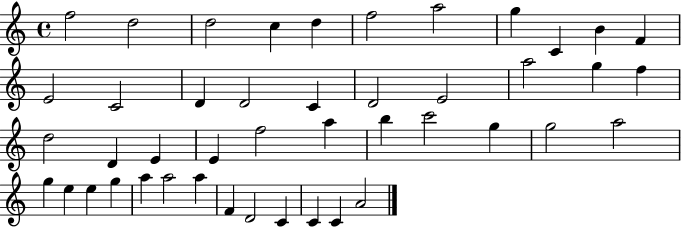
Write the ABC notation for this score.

X:1
T:
M:C
L:1/8
K:C
f4 d4 | d4 c2 d2 | f4 a4 | g2 C2 B2 F2 |
E4 C4 | D2 D4 C2 | D4 E4 | a4 g2 f2 |
d4 D2 E2 | E2 f4 a2 | b2 c'4 g2 | g4 a4 |
g2 e2 e2 g2 | a2 a4 a2 | F2 D4 C2 | C2 C2 A4 |]